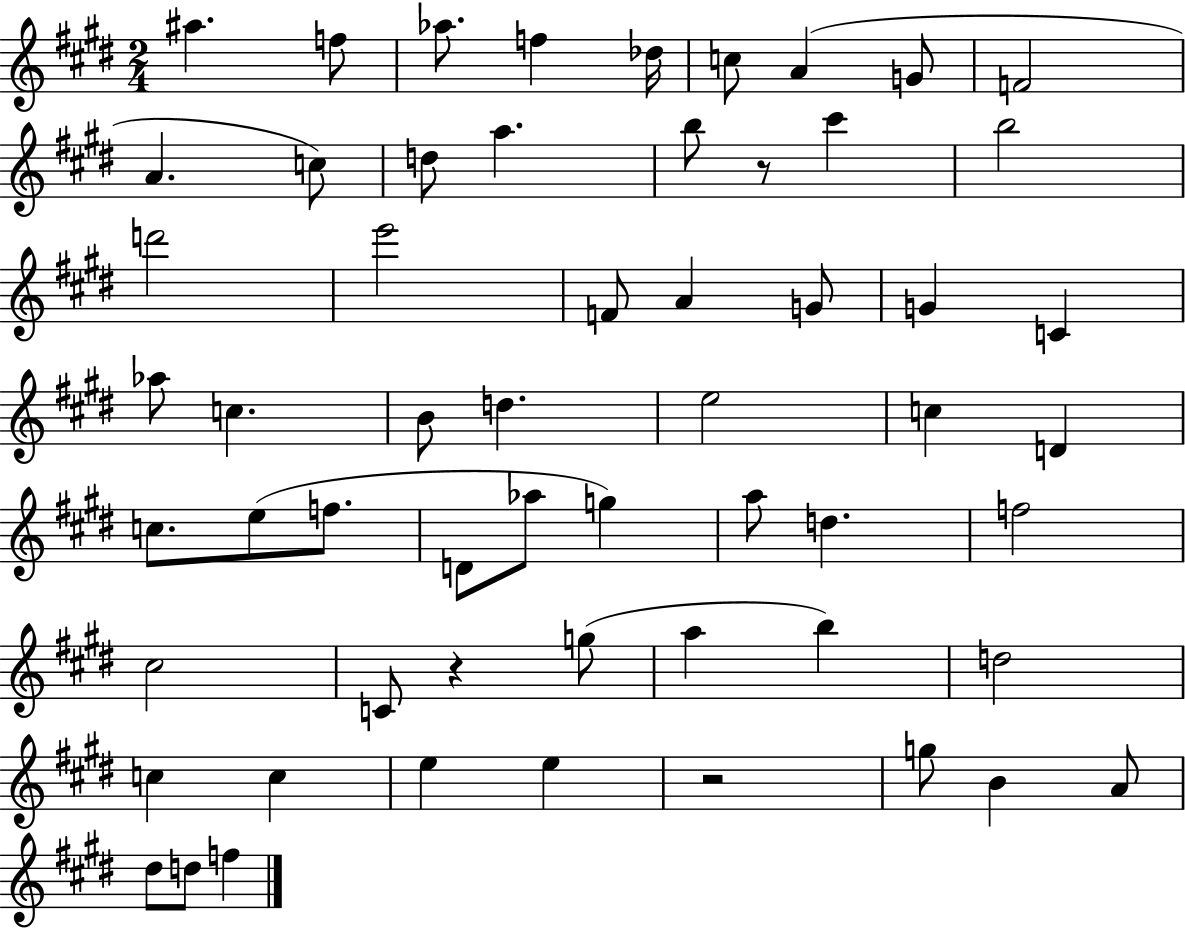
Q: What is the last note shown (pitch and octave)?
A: F5